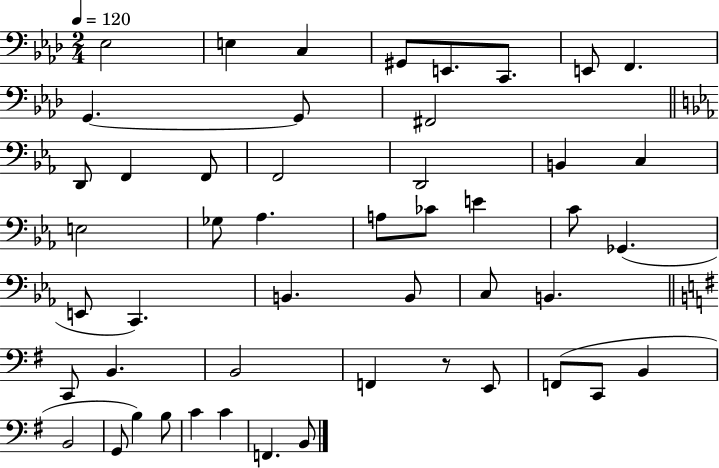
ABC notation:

X:1
T:
M:2/4
L:1/8
Q:1/4=120
K:Ab clef=bass
E,4 | =E,2 C,2 | ^G,, =E,,3/2 C,,3/2 | =E,, F,,3 |
G,,3- G,, | ^F,,4 ||
K:Eb clef=bass
D,, F,,2 F,, | F,,4 | D,,4 | =B,,2 C,2 |
=E,4 | _G, A,3 | =A, _C =E2 | C (_G,,3 |
=E,, C,,3) | =B,,3 =B,, | C, =B,,3 ||
K:Em clef=bass
C,, B,,3 | B,,4 | =F,,2 z E,, | (=F,, C,, B,,2 |
B,,4 | G,, B,2) B, | C2 C2 | =F,,3 B,, |]